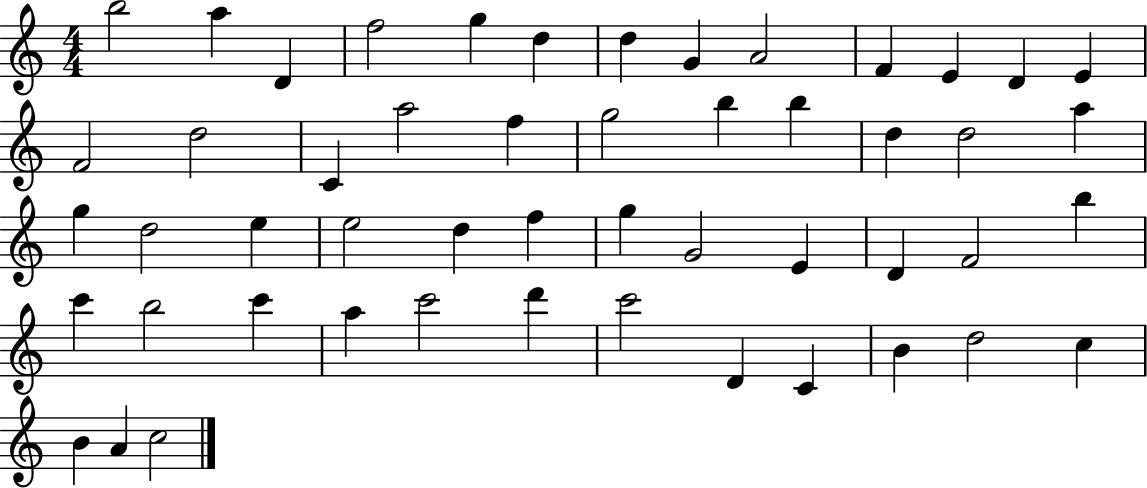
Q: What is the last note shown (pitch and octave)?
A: C5